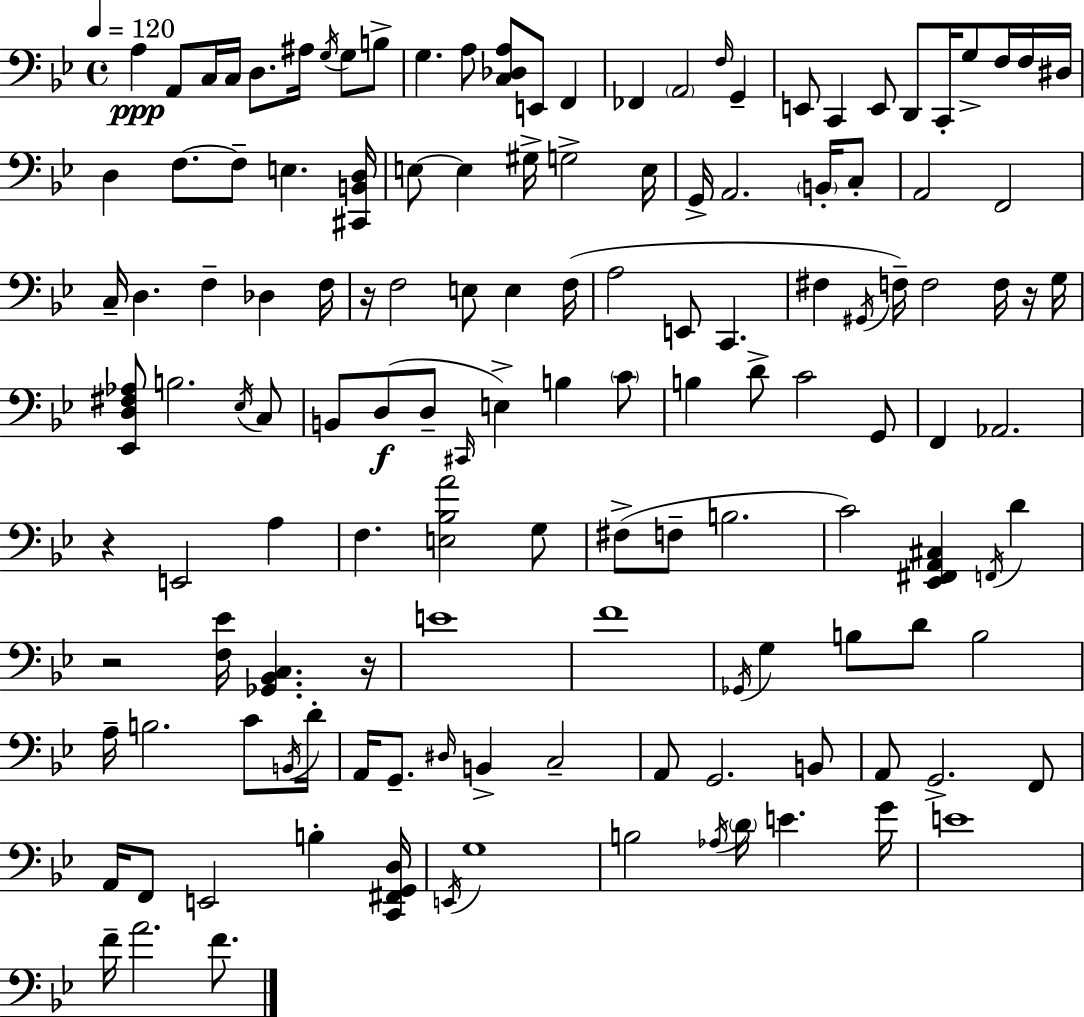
{
  \clef bass
  \time 4/4
  \defaultTimeSignature
  \key g \minor
  \tempo 4 = 120
  a4\ppp a,8 c16 c16 d8. ais16 \acciaccatura { g16 } g8 b8-> | g4. a8 <c des a>8 e,8 f,4 | fes,4 \parenthesize a,2 \grace { f16 } g,4-- | e,8 c,4 e,8 d,8 c,16-. g8-> f16 f16 dis16 | \break d4 f8.~ f8-- e4. <cis, b, d>16 | e8~ e4 gis16-> g2-> e16 | g,16-> a,2. \parenthesize b,16-. c8-. | a,2 f,2 | \break c16-- d4. f4-- des4 f16 | r16 f2 e8 e4 f16( | a2 e,8 c,4. | fis4 \acciaccatura { gis,16 }) f16-- f2 f16 r16 g16 | \break <ees, d fis aes>8 b2. \acciaccatura { ees16 } c8 | b,8 d8(\f d8-- \grace { cis,16 }) e4-> b4 \parenthesize c'8 | b4 d'8-> c'2 g,8 | f,4 aes,2. | \break r4 e,2 a4 | f4. <e bes a'>2 g8 | fis8->( f8-- b2. | c'2) <ees, fis, a, cis>4 \acciaccatura { f,16 } d'4 | \break r2 <f ees'>16 <ges, bes, c>4. r16 | e'1 | f'1 | \acciaccatura { ges,16 } g4 b8 d'8 b2 | \break a16-- b2. c'8 \acciaccatura { b,16 } d'16-. | a,16 g,8.-- \grace { dis16 } b,4-> c2-- | a,8 g,2. b,8 | a,8 g,2.-> f,8 | \break a,16 f,8 e,2 b4-. <c, fis, g, d>16 | \acciaccatura { e,16 } g1 | b2 \acciaccatura { aes16 } \parenthesize d'16 e'4. g'16 | e'1 | \break f'16-- a'2. f'8. | \bar "|."
}